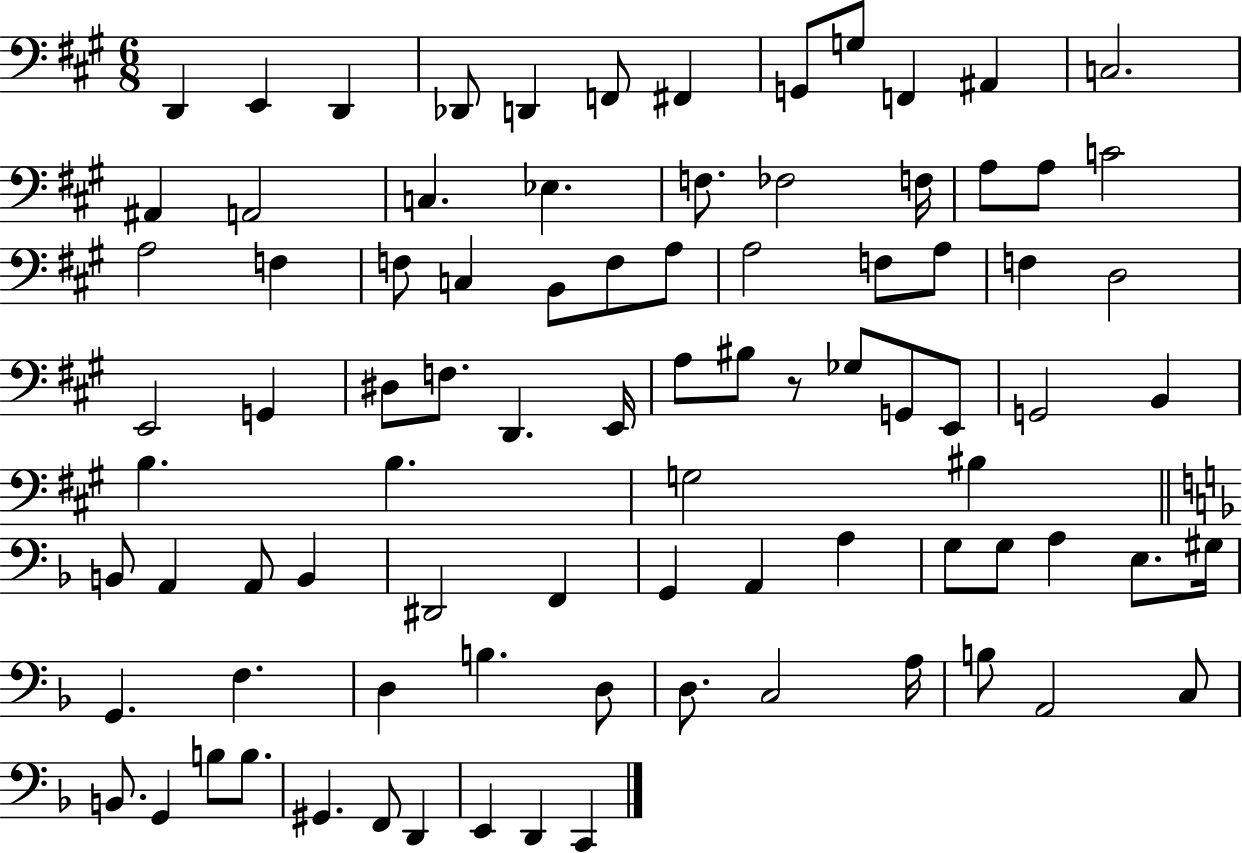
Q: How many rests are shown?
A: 1